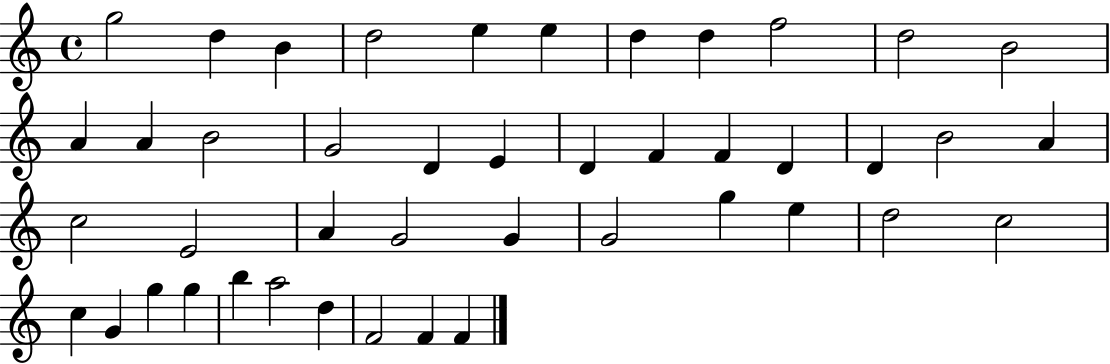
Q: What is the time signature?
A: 4/4